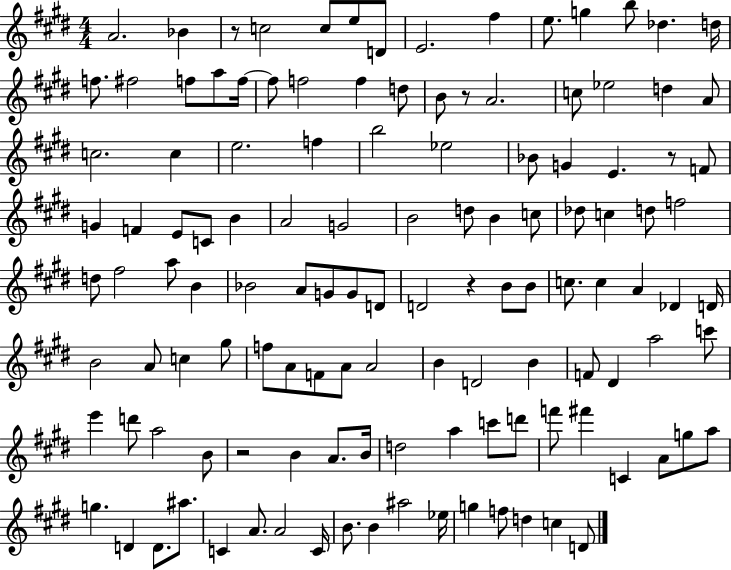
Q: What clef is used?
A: treble